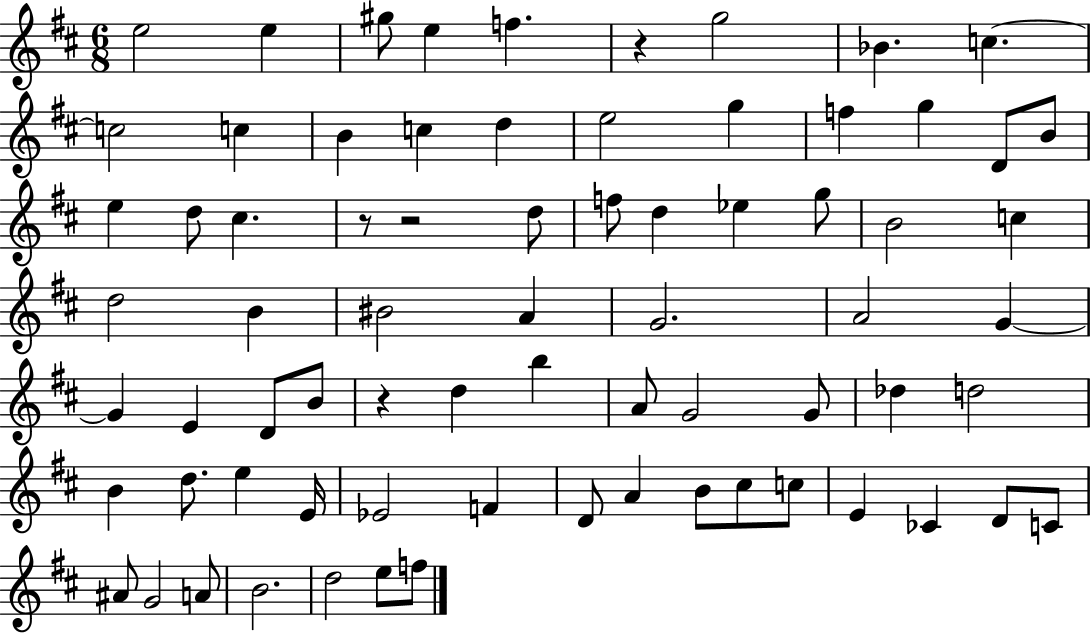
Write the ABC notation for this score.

X:1
T:
M:6/8
L:1/8
K:D
e4 e2 | ^g e2 =f3 | z2 g4 | _B3 =c3- |
=c4 =c2 | B2 =c2 d2 | e4 g2 | =f2 g2 D B |
e2 d c3 | z z4 d | =f d2 _e2 g | B4 =c2 |
d4 B2 | ^B4 A2 | G6 | A4 G2- |
G2 E2 D B | z2 d2 b2 | A G4 G | _d2 =d4 |
B2 d3/2 e2 E/2 | _E4 =F2 | D A2 B c =c | E2 _C2 D =C |
^A G4 =A | B6 | d4 e =f |]